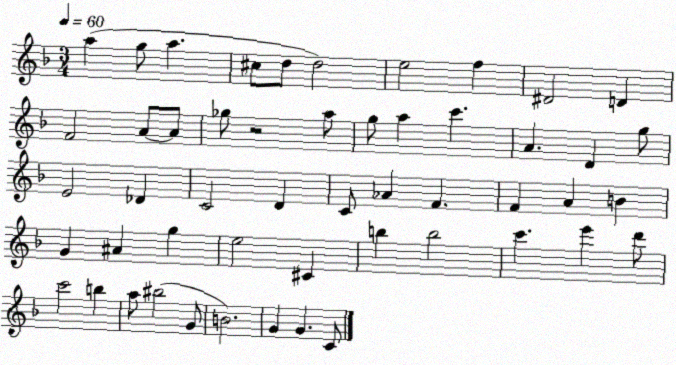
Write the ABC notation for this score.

X:1
T:
M:3/4
L:1/8
Q:1/4=60
K:F
(a2 g a3 | ^c d d4) | e4 f2 | ^D4 =D2 |
F4 A- A | _g z4 a | g a2 c'3 | A3 D2 g |
E4 _D2 | C4 D2 | C _A2 F3 | F2 A2 =B2 |
G2 ^A2 g2 | e4 ^C2 | =b2 =b4 | c'3 e'2 d' |
c'4 =b2 | a (^b4 G | =B6) | G2 G3 C |]